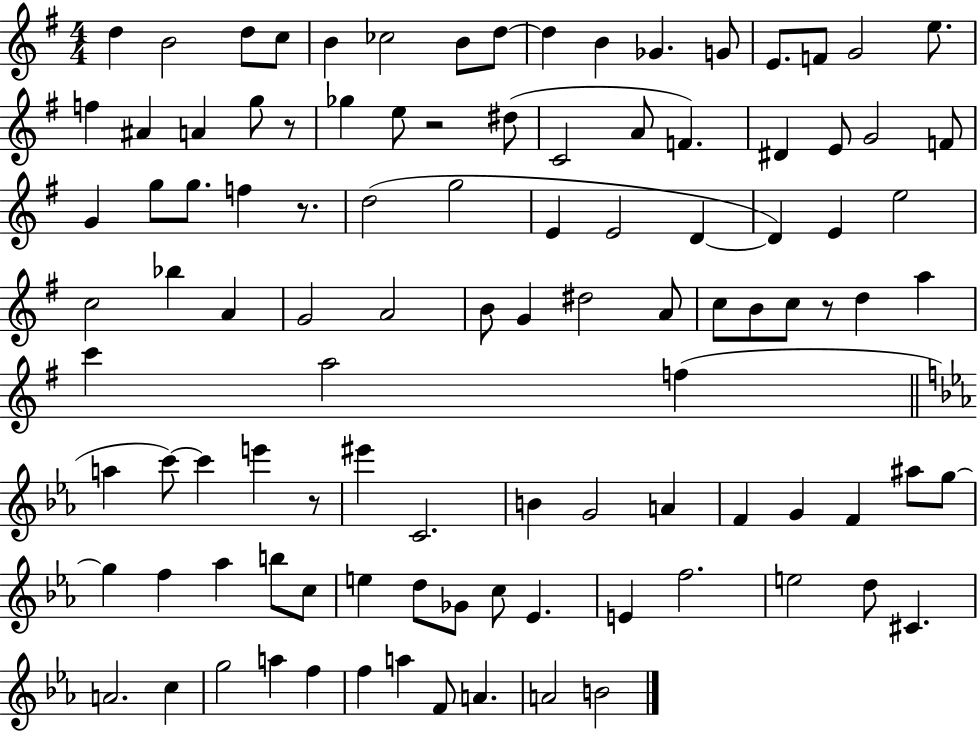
{
  \clef treble
  \numericTimeSignature
  \time 4/4
  \key g \major
  d''4 b'2 d''8 c''8 | b'4 ces''2 b'8 d''8~ | d''4 b'4 ges'4. g'8 | e'8. f'8 g'2 e''8. | \break f''4 ais'4 a'4 g''8 r8 | ges''4 e''8 r2 dis''8( | c'2 a'8 f'4.) | dis'4 e'8 g'2 f'8 | \break g'4 g''8 g''8. f''4 r8. | d''2( g''2 | e'4 e'2 d'4~ | d'4) e'4 e''2 | \break c''2 bes''4 a'4 | g'2 a'2 | b'8 g'4 dis''2 a'8 | c''8 b'8 c''8 r8 d''4 a''4 | \break c'''4 a''2 f''4( | \bar "||" \break \key ees \major a''4 c'''8~) c'''4 e'''4 r8 | eis'''4 c'2. | b'4 g'2 a'4 | f'4 g'4 f'4 ais''8 g''8~ | \break g''4 f''4 aes''4 b''8 c''8 | e''4 d''8 ges'8 c''8 ees'4. | e'4 f''2. | e''2 d''8 cis'4. | \break a'2. c''4 | g''2 a''4 f''4 | f''4 a''4 f'8 a'4. | a'2 b'2 | \break \bar "|."
}